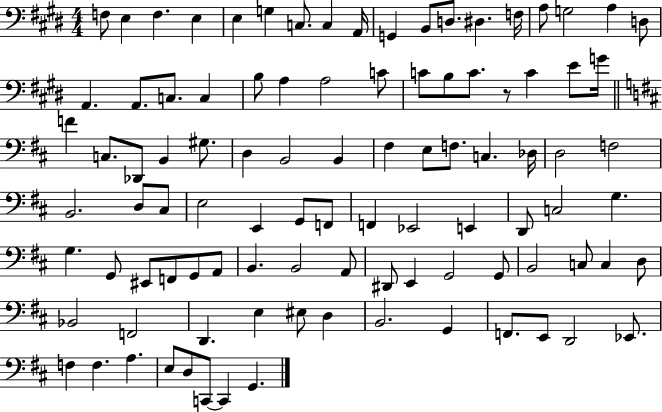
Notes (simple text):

F3/e E3/q F3/q. E3/q E3/q G3/q C3/e. C3/q A2/s G2/q B2/e D3/e. D#3/q. F3/s A3/e G3/h A3/q D3/e A2/q. A2/e. C3/e. C3/q B3/e A3/q A3/h C4/e C4/e B3/e C4/e. R/e C4/q E4/e G4/s F4/q C3/e. Db2/e B2/q G#3/e. D3/q B2/h B2/q F#3/q E3/e F3/e. C3/q. Db3/s D3/h F3/h B2/h. D3/e C#3/e E3/h E2/q G2/e F2/e F2/q Eb2/h E2/q D2/e C3/h G3/q. G3/q. G2/e E#2/e F2/e G2/e A2/e B2/q. B2/h A2/e D#2/e E2/q G2/h G2/e B2/h C3/e C3/q D3/e Bb2/h F2/h D2/q. E3/q E#3/e D3/q B2/h. G2/q F2/e. E2/e D2/h Eb2/e. F3/q F3/q. A3/q. E3/e D3/e C2/e C2/q G2/q.